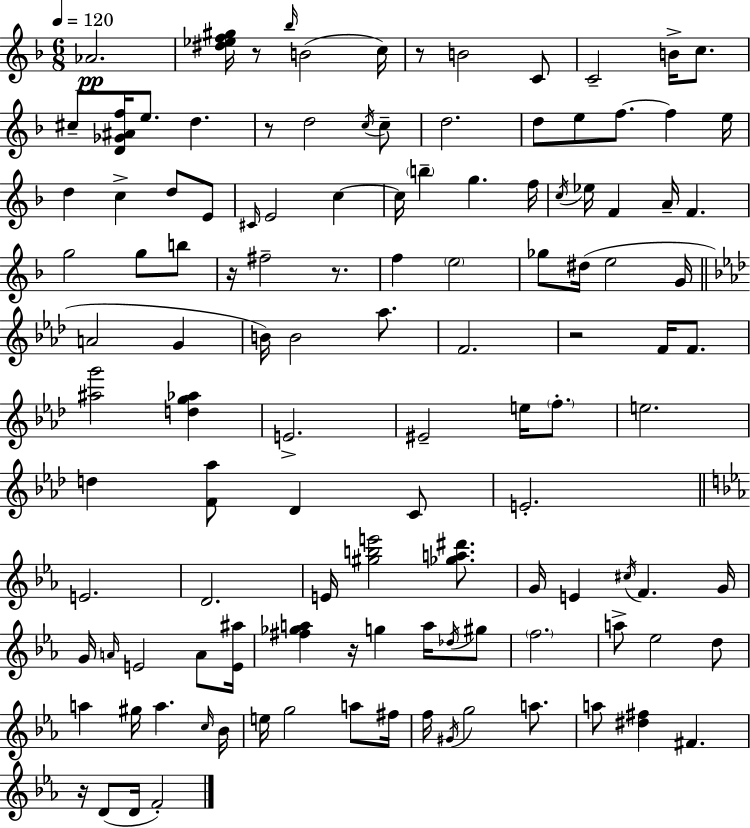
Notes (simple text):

Ab4/h. [D#5,Eb5,F5,G#5]/s R/e {Bb5/s} B4/h C5/s R/e B4/h C4/e C4/h B4/s C5/e. C#5/e [D4,Gb4,A#4,F5]/s E5/e. D5/q. R/e D5/h {C5/s} C5/e D5/h. D5/e E5/e F5/e. F5/q E5/s D5/q C5/q D5/e E4/e {C#4/s} E4/h C5/q C5/s B5/q G5/q. F5/s {C5/s} Eb5/s F4/q A4/s F4/q. G5/h G5/e B5/e R/s F#5/h R/e. F5/q E5/h Gb5/e D#5/s E5/h G4/s A4/h G4/q B4/s B4/h Ab5/e. F4/h. R/h F4/s F4/e. [A#5,G6]/h [D5,G5,Ab5]/q E4/h. E#4/h E5/s F5/e. E5/h. D5/q [F4,Ab5]/e Db4/q C4/e E4/h. E4/h. D4/h. E4/s [G#5,B5,E6]/h [Gb5,A5,D#6]/e. G4/s E4/q {C#5/s} F4/q. G4/s G4/s {A4/s} E4/h A4/e [E4,A#5]/s [F#5,Gb5,A5]/q R/s G5/q A5/s {Db5/s} G#5/e F5/h. A5/e Eb5/h D5/e A5/q G#5/s A5/q. {C5/s} Bb4/s E5/s G5/h A5/e F#5/s F5/s {G#4/s} G5/h A5/e. A5/e [D#5,F#5]/q F#4/q. R/s D4/e D4/s F4/h